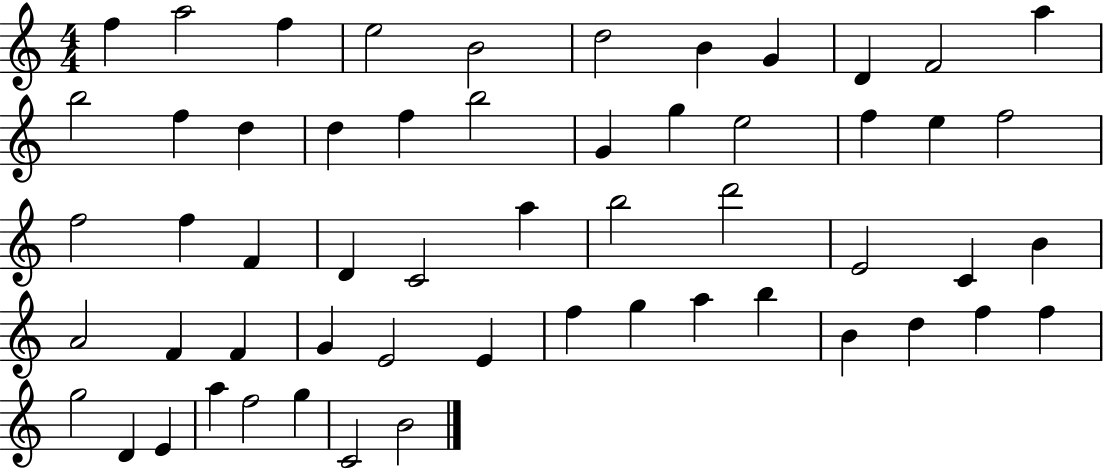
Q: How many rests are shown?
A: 0